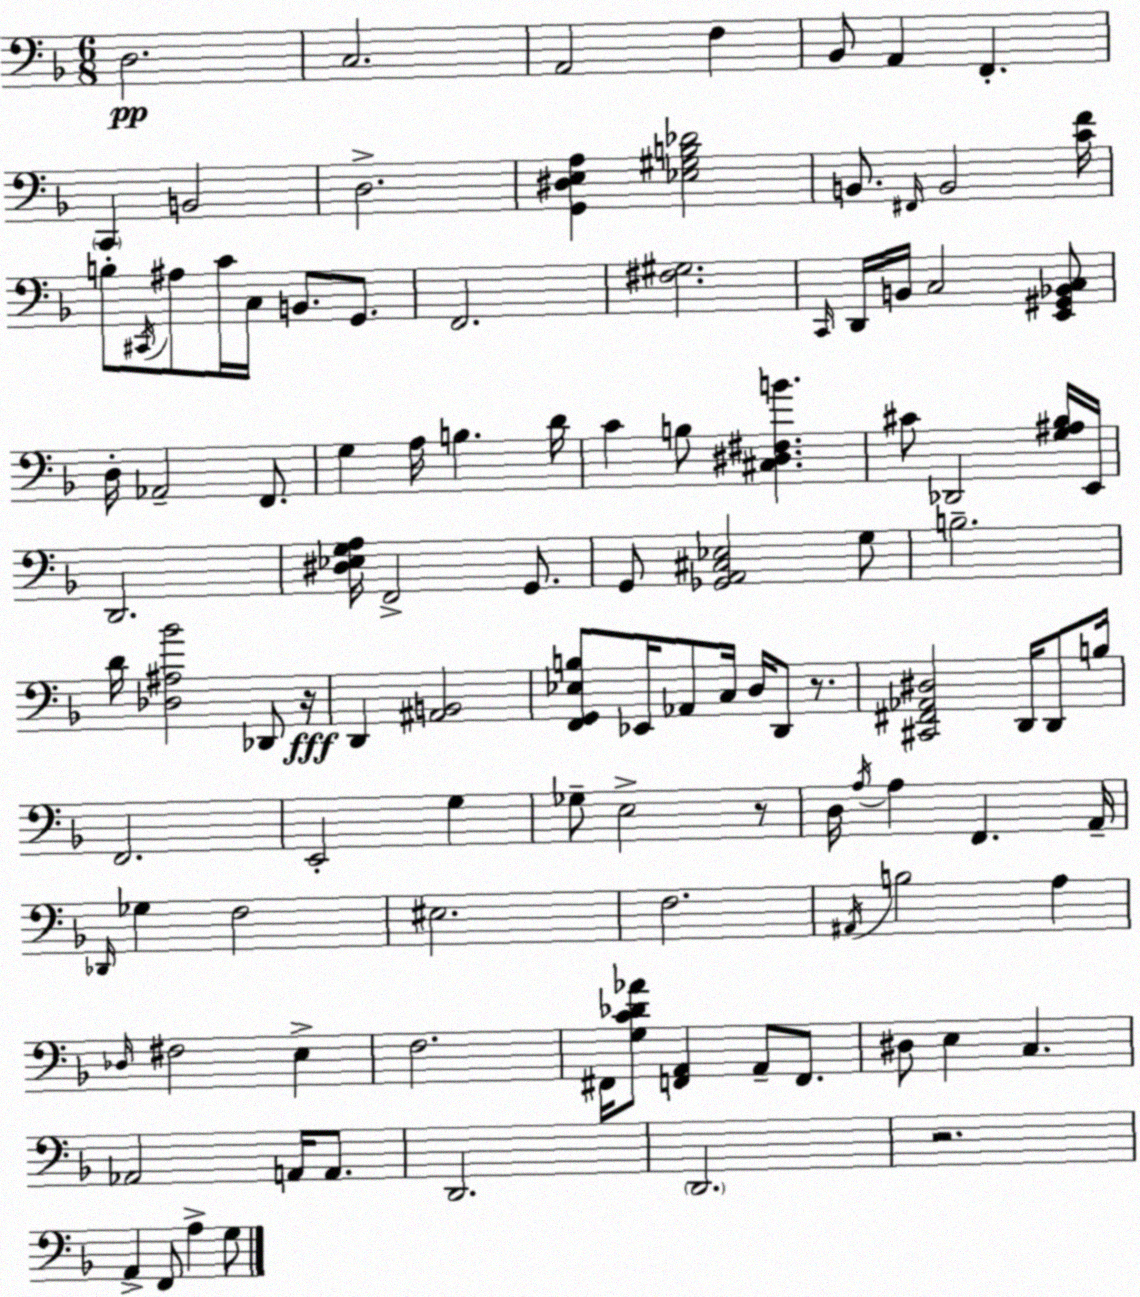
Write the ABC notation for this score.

X:1
T:
M:6/8
L:1/8
K:Dm clef=bass
!pp!D,6 | C,6 | A,,4 F,2 | B,, A,,2 .F,,3 |
C,,2 =B,,4 | !accent!D,6 | [G,,^D,E,A,]2 [_E,^G,=B,_D]4 | =B,,3/2 {^F,,/2} =B,,4 [C=F]/2 |
.=B, {/^C,,/2} ^A, =C/2 =C,/2 =B,,3/2 G,,3/2 | F,,6 | [^F,^G,]6 | {C,,/2} D,,/2 =B,,/2 C,4 [E,,^G,,_B,,C,] |
.D,/2 !tenuto!_A,,4 F,,3/2 | G,2 A,/2 =B,3 D/2 | C2 =B, [^C,^D,^F,=B]3 | ^C _D,,4 [G,^A,B,]/2 E,,/2 |
D,,6 | [^D,_E,G,A,]/2 !accent!F,,4 G,,3/2 | G,, [_G,,A,,^C,_E,]4 =G, | !tenuto!=B,6 |
D/2 [_D,^A,B]4 _D,, !fff!z/2 | D,,2 [^A,,=B,,]4 | [F,,G,,_E,=B,] _E,,/2 _A,, C,/2 D,/2 D,, z3/2 | [^C,,^F,,_A,,^D,]4 =D,,/2 =D,, =B,/2 |
F,,6 | .E,,4 G,2 | !tenuto!_G, !accent!E,4 z | D,/2 {/A,/2} A,2 F,,3 !tenuto!A,,/2 |
{_D,,/2} _G,2 F,4 | ^E,6 | F,6 | {/^A,,/2} =B,4 =A,2 |
{_D,/2} ^F,4 !accent!E,2 | F,6 | ^F,,/2 [G,C_D_A] [=F,,=A,,]2 !tenuto!=A,, =F,,3/2 | ^D, E,2 C,3 |
_A,,4 =A,,/2 =A,,3/2 | D,,6 | D,,6 | z6 |
!accent!A,,2 F,, !accent!A,2 G, |]